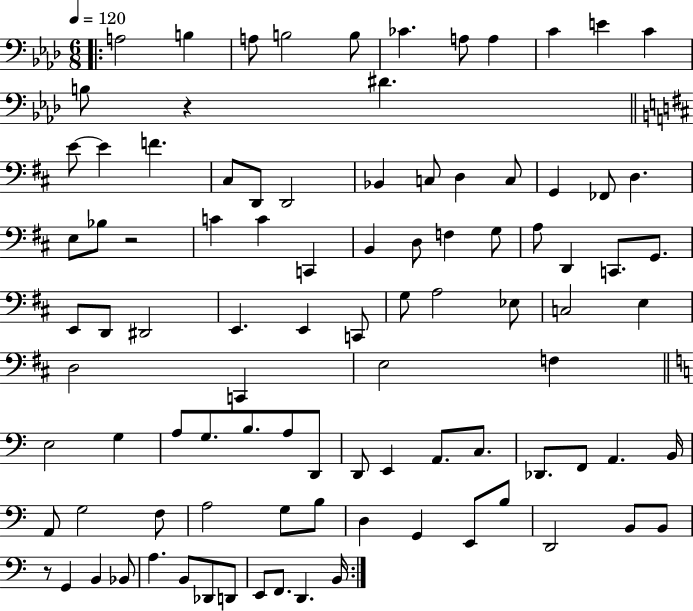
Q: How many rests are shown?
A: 3